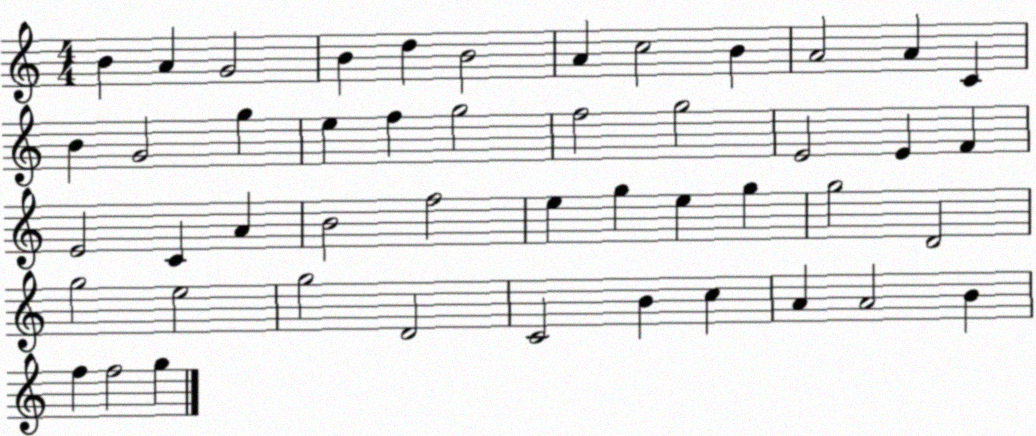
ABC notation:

X:1
T:
M:4/4
L:1/8
K:C
B2 A2 G4 | B2 d2 B4 | A2 c4 B2 | A4 A2 C2 |
B2 G4 g2 | e2 f2 g4 | f4 g4 | E4 E2 F2 |
E4 C2 A2 | B4 f4 | e2 g2 e2 g2 | g4 D4 |
g4 e4 | g4 D4 | C4 B2 c2 | A2 A4 B2 |
f2 f4 g2 |]